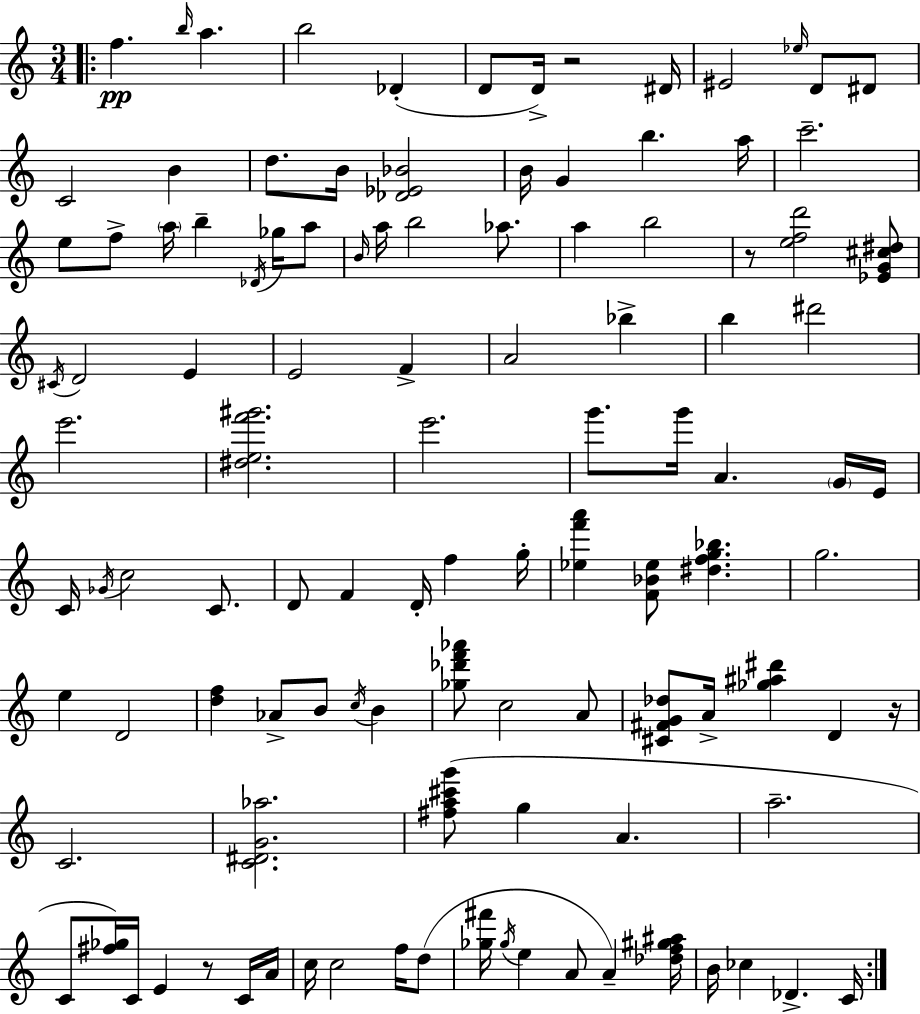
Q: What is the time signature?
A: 3/4